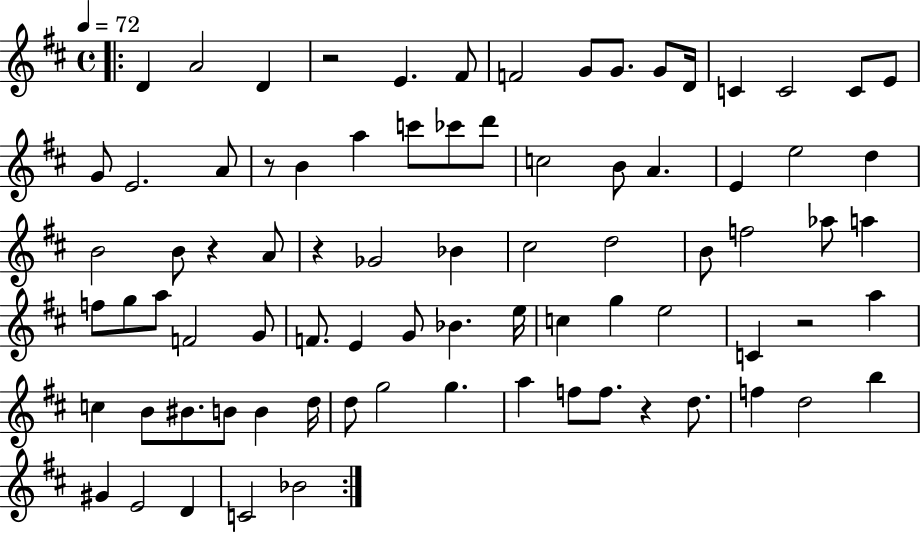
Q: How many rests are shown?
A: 6